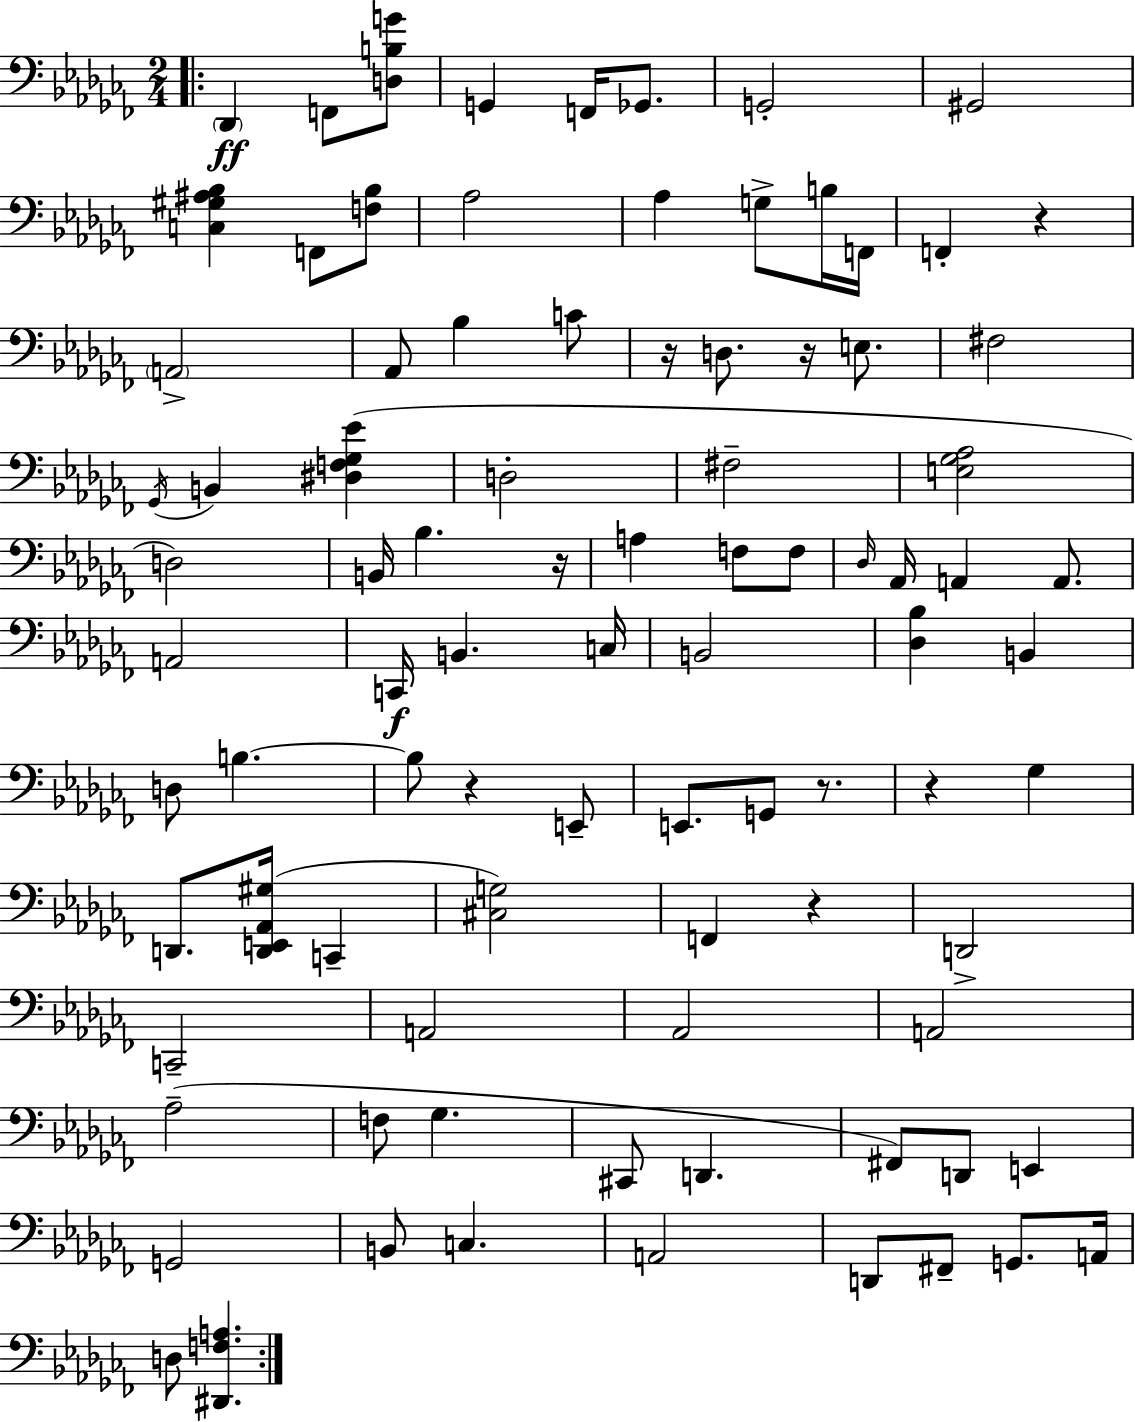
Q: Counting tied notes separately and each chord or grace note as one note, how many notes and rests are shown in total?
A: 90